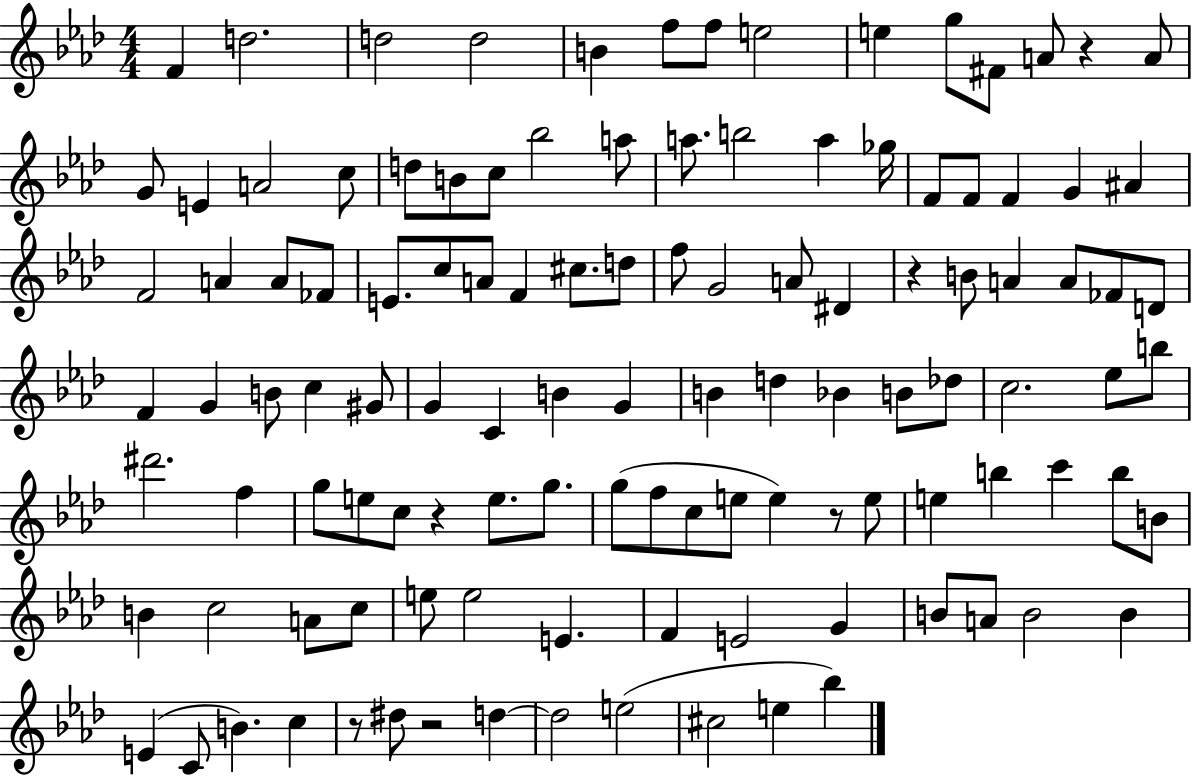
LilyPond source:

{
  \clef treble
  \numericTimeSignature
  \time 4/4
  \key aes \major
  f'4 d''2. | d''2 d''2 | b'4 f''8 f''8 e''2 | e''4 g''8 fis'8 a'8 r4 a'8 | \break g'8 e'4 a'2 c''8 | d''8 b'8 c''8 bes''2 a''8 | a''8. b''2 a''4 ges''16 | f'8 f'8 f'4 g'4 ais'4 | \break f'2 a'4 a'8 fes'8 | e'8. c''8 a'8 f'4 cis''8. d''8 | f''8 g'2 a'8 dis'4 | r4 b'8 a'4 a'8 fes'8 d'8 | \break f'4 g'4 b'8 c''4 gis'8 | g'4 c'4 b'4 g'4 | b'4 d''4 bes'4 b'8 des''8 | c''2. ees''8 b''8 | \break dis'''2. f''4 | g''8 e''8 c''8 r4 e''8. g''8. | g''8( f''8 c''8 e''8 e''4) r8 e''8 | e''4 b''4 c'''4 b''8 b'8 | \break b'4 c''2 a'8 c''8 | e''8 e''2 e'4. | f'4 e'2 g'4 | b'8 a'8 b'2 b'4 | \break e'4( c'8 b'4.) c''4 | r8 dis''8 r2 d''4~ | d''2 e''2( | cis''2 e''4 bes''4) | \break \bar "|."
}